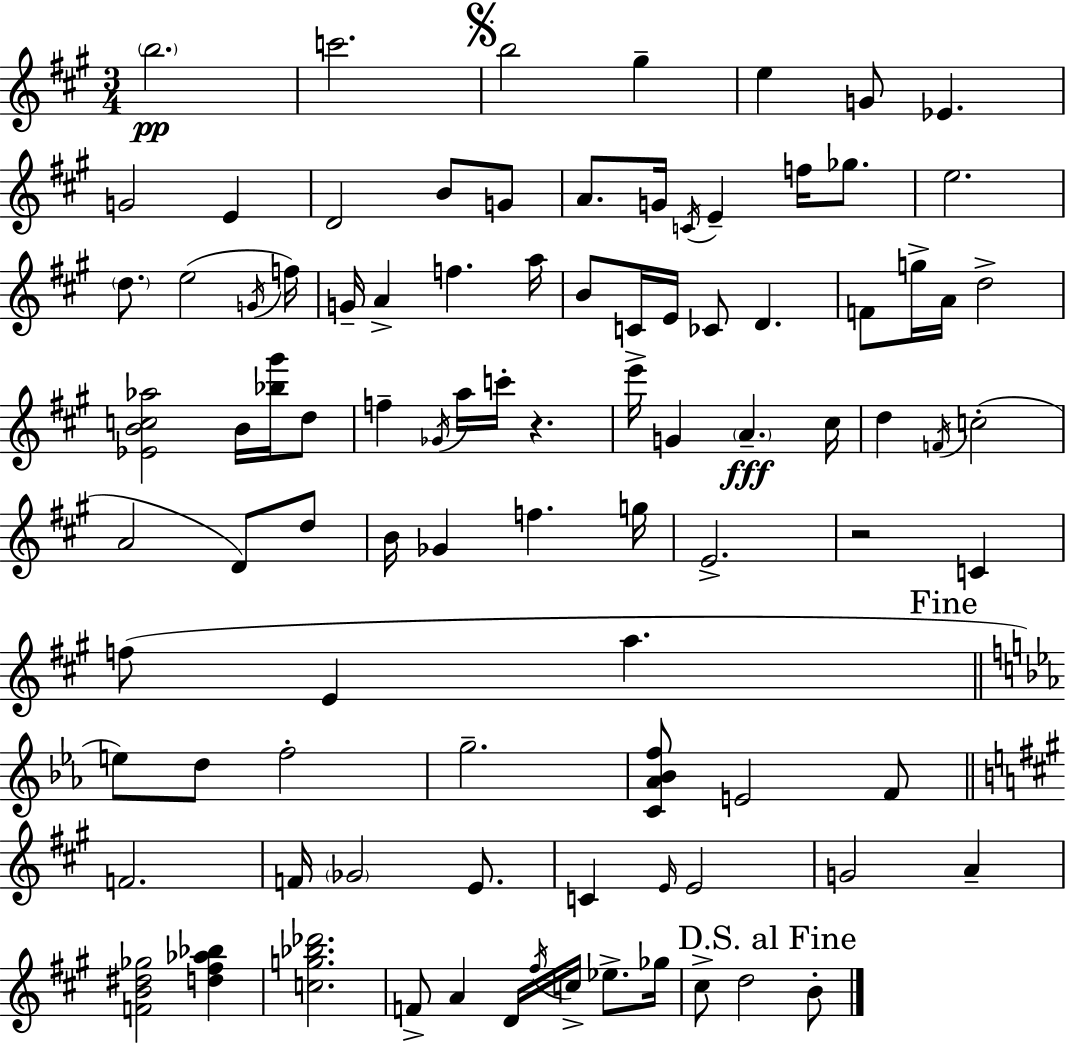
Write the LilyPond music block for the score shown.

{
  \clef treble
  \numericTimeSignature
  \time 3/4
  \key a \major
  \parenthesize b''2.\pp | c'''2. | \mark \markup { \musicglyph "scripts.segno" } b''2 gis''4-- | e''4 g'8 ees'4. | \break g'2 e'4 | d'2 b'8 g'8 | a'8. g'16 \acciaccatura { c'16 } e'4-- f''16 ges''8. | e''2. | \break \parenthesize d''8. e''2( \acciaccatura { g'16 } f''16) | g'16-- a'4-> f''4. a''16 | b'8 c'16 e'16 ces'8 d'4. | f'8 g''16-> a'16 d''2-> | \break <ees' b' c'' aes''>2 b'16 <bes'' gis'''>16 d''8 | f''4-- \acciaccatura { ges'16 } a''16 c'''16-. r4. | e'''16-> g'4 \parenthesize a'4.--\fff cis''16 | d''4 \acciaccatura { f'16 }( c''2-. | \break a'2 d'8) d''8 | b'16 ges'4 f''4. g''16 | e'2.-> | r2 c'4 | \break f''8( e'4 a''4. | \once \override Score.RehearsalMark.break-visibility = #begin-of-line-invisible \once \override Score.RehearsalMark.self-alignment-X = #RIGHT \mark "Fine" \bar "||" \break \key c \minor e''8) d''8 f''2-. | g''2.-- | <c' aes' bes' f''>8 e'2 f'8 | \bar "||" \break \key a \major f'2. | f'16 \parenthesize ges'2 e'8. | c'4 \grace { e'16 } e'2 | g'2 a'4-- | \break <f' b' dis'' ges''>2 <d'' fis'' aes'' bes''>4 | <c'' g'' bes'' des'''>2. | f'8-> a'4 d'16 \acciaccatura { fis''16 } c''16-> ees''8.-> ges''16 | cis''8-> d''2 b'8-. | \break \once \override Score.RehearsalMark.break-visibility = #begin-of-line-invisible \once \override Score.RehearsalMark.self-alignment-X = #RIGHT \mark "D.S. al Fine" \bar "|."
}